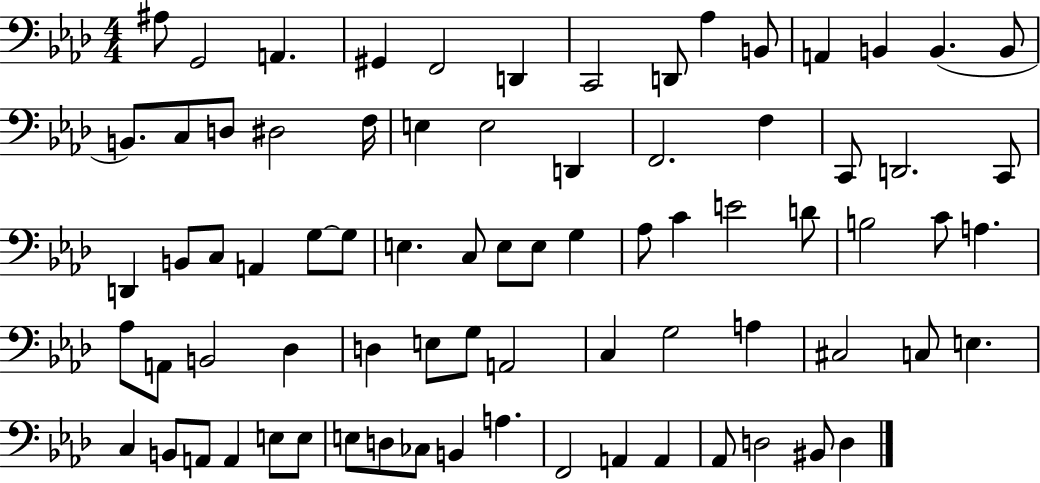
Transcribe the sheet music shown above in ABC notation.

X:1
T:
M:4/4
L:1/8
K:Ab clef=bass
^A, G,,4 =A,,3 | ^G,,2 F,,4 =D,,2 | C,,4 =D,, A,2 =B,, | =A,,2 =B,,2 (=B,,3 =B,, |
=B,,3/2) C, =D, ^D,4 F,/2 | =E,2 =E,4 =D,,2 | F,,6 F,2 | C,, =D,,6 C,, |
=D,,2 =B,, C, =A,,2 G,- G, | =E,3 C, =E, =E, G,2 | A, C2 =E4 =D | =B,4 C =A,3 |
A, =A,, =B,,4 D,2 | =D,2 =E, G, =A,,4 | C,2 G,4 =A,2 | ^C,4 =C, =E,3 |
C,2 =B,, =A,, =A,,2 =E, =E, | =E, =D, _C, =B,,2 =A,3 | F,,4 =A,,2 =A,,2 | A,, =D,4 ^B,, =D,2 |]